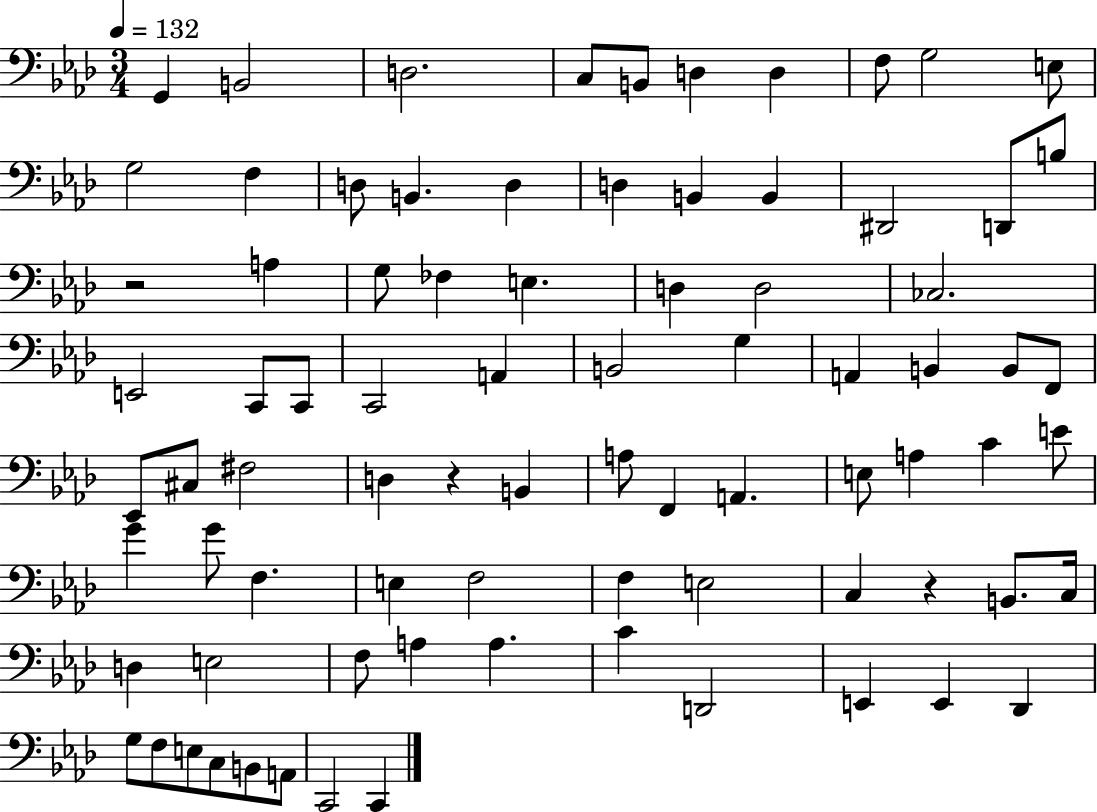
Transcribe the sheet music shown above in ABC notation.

X:1
T:
M:3/4
L:1/8
Q:1/4=132
K:Ab clef=bass
G,,2 =B,,4 | =D,6 | C, =B,, =D,2 =D,2 | F, G,4 =E, |
G,4 F,2 | =D, =B,,3 =D,2 | =D,2 =B,,2 =B,,2 | ^D,,4 =D,, =B, |
z4 =A,2 | G, _F,2 =E,3 | =D,2 =D,4 | _C,6 |
=E,,4 C,, C,, | C,,4 =A,,2 | =B,,4 G,2 | =A,,2 =B,,2 =B,, F,, |
E,, ^C, ^F,4 | =D,2 z2 =B,,2 | =A, F,,2 =A,,3 | =E, =A,2 C2 =E |
G2 G F,3 | =E,2 F,4 | F,2 =E,4 | C,2 z2 =B,,3/2 C,/2 |
=D,2 =E,4 | F, =A,2 =A,3 | C2 =D,,4 | =E,,2 =E,,2 D,,2 |
G, F, =E, C, =B,, =A,, | C,,4 C,,2 |]